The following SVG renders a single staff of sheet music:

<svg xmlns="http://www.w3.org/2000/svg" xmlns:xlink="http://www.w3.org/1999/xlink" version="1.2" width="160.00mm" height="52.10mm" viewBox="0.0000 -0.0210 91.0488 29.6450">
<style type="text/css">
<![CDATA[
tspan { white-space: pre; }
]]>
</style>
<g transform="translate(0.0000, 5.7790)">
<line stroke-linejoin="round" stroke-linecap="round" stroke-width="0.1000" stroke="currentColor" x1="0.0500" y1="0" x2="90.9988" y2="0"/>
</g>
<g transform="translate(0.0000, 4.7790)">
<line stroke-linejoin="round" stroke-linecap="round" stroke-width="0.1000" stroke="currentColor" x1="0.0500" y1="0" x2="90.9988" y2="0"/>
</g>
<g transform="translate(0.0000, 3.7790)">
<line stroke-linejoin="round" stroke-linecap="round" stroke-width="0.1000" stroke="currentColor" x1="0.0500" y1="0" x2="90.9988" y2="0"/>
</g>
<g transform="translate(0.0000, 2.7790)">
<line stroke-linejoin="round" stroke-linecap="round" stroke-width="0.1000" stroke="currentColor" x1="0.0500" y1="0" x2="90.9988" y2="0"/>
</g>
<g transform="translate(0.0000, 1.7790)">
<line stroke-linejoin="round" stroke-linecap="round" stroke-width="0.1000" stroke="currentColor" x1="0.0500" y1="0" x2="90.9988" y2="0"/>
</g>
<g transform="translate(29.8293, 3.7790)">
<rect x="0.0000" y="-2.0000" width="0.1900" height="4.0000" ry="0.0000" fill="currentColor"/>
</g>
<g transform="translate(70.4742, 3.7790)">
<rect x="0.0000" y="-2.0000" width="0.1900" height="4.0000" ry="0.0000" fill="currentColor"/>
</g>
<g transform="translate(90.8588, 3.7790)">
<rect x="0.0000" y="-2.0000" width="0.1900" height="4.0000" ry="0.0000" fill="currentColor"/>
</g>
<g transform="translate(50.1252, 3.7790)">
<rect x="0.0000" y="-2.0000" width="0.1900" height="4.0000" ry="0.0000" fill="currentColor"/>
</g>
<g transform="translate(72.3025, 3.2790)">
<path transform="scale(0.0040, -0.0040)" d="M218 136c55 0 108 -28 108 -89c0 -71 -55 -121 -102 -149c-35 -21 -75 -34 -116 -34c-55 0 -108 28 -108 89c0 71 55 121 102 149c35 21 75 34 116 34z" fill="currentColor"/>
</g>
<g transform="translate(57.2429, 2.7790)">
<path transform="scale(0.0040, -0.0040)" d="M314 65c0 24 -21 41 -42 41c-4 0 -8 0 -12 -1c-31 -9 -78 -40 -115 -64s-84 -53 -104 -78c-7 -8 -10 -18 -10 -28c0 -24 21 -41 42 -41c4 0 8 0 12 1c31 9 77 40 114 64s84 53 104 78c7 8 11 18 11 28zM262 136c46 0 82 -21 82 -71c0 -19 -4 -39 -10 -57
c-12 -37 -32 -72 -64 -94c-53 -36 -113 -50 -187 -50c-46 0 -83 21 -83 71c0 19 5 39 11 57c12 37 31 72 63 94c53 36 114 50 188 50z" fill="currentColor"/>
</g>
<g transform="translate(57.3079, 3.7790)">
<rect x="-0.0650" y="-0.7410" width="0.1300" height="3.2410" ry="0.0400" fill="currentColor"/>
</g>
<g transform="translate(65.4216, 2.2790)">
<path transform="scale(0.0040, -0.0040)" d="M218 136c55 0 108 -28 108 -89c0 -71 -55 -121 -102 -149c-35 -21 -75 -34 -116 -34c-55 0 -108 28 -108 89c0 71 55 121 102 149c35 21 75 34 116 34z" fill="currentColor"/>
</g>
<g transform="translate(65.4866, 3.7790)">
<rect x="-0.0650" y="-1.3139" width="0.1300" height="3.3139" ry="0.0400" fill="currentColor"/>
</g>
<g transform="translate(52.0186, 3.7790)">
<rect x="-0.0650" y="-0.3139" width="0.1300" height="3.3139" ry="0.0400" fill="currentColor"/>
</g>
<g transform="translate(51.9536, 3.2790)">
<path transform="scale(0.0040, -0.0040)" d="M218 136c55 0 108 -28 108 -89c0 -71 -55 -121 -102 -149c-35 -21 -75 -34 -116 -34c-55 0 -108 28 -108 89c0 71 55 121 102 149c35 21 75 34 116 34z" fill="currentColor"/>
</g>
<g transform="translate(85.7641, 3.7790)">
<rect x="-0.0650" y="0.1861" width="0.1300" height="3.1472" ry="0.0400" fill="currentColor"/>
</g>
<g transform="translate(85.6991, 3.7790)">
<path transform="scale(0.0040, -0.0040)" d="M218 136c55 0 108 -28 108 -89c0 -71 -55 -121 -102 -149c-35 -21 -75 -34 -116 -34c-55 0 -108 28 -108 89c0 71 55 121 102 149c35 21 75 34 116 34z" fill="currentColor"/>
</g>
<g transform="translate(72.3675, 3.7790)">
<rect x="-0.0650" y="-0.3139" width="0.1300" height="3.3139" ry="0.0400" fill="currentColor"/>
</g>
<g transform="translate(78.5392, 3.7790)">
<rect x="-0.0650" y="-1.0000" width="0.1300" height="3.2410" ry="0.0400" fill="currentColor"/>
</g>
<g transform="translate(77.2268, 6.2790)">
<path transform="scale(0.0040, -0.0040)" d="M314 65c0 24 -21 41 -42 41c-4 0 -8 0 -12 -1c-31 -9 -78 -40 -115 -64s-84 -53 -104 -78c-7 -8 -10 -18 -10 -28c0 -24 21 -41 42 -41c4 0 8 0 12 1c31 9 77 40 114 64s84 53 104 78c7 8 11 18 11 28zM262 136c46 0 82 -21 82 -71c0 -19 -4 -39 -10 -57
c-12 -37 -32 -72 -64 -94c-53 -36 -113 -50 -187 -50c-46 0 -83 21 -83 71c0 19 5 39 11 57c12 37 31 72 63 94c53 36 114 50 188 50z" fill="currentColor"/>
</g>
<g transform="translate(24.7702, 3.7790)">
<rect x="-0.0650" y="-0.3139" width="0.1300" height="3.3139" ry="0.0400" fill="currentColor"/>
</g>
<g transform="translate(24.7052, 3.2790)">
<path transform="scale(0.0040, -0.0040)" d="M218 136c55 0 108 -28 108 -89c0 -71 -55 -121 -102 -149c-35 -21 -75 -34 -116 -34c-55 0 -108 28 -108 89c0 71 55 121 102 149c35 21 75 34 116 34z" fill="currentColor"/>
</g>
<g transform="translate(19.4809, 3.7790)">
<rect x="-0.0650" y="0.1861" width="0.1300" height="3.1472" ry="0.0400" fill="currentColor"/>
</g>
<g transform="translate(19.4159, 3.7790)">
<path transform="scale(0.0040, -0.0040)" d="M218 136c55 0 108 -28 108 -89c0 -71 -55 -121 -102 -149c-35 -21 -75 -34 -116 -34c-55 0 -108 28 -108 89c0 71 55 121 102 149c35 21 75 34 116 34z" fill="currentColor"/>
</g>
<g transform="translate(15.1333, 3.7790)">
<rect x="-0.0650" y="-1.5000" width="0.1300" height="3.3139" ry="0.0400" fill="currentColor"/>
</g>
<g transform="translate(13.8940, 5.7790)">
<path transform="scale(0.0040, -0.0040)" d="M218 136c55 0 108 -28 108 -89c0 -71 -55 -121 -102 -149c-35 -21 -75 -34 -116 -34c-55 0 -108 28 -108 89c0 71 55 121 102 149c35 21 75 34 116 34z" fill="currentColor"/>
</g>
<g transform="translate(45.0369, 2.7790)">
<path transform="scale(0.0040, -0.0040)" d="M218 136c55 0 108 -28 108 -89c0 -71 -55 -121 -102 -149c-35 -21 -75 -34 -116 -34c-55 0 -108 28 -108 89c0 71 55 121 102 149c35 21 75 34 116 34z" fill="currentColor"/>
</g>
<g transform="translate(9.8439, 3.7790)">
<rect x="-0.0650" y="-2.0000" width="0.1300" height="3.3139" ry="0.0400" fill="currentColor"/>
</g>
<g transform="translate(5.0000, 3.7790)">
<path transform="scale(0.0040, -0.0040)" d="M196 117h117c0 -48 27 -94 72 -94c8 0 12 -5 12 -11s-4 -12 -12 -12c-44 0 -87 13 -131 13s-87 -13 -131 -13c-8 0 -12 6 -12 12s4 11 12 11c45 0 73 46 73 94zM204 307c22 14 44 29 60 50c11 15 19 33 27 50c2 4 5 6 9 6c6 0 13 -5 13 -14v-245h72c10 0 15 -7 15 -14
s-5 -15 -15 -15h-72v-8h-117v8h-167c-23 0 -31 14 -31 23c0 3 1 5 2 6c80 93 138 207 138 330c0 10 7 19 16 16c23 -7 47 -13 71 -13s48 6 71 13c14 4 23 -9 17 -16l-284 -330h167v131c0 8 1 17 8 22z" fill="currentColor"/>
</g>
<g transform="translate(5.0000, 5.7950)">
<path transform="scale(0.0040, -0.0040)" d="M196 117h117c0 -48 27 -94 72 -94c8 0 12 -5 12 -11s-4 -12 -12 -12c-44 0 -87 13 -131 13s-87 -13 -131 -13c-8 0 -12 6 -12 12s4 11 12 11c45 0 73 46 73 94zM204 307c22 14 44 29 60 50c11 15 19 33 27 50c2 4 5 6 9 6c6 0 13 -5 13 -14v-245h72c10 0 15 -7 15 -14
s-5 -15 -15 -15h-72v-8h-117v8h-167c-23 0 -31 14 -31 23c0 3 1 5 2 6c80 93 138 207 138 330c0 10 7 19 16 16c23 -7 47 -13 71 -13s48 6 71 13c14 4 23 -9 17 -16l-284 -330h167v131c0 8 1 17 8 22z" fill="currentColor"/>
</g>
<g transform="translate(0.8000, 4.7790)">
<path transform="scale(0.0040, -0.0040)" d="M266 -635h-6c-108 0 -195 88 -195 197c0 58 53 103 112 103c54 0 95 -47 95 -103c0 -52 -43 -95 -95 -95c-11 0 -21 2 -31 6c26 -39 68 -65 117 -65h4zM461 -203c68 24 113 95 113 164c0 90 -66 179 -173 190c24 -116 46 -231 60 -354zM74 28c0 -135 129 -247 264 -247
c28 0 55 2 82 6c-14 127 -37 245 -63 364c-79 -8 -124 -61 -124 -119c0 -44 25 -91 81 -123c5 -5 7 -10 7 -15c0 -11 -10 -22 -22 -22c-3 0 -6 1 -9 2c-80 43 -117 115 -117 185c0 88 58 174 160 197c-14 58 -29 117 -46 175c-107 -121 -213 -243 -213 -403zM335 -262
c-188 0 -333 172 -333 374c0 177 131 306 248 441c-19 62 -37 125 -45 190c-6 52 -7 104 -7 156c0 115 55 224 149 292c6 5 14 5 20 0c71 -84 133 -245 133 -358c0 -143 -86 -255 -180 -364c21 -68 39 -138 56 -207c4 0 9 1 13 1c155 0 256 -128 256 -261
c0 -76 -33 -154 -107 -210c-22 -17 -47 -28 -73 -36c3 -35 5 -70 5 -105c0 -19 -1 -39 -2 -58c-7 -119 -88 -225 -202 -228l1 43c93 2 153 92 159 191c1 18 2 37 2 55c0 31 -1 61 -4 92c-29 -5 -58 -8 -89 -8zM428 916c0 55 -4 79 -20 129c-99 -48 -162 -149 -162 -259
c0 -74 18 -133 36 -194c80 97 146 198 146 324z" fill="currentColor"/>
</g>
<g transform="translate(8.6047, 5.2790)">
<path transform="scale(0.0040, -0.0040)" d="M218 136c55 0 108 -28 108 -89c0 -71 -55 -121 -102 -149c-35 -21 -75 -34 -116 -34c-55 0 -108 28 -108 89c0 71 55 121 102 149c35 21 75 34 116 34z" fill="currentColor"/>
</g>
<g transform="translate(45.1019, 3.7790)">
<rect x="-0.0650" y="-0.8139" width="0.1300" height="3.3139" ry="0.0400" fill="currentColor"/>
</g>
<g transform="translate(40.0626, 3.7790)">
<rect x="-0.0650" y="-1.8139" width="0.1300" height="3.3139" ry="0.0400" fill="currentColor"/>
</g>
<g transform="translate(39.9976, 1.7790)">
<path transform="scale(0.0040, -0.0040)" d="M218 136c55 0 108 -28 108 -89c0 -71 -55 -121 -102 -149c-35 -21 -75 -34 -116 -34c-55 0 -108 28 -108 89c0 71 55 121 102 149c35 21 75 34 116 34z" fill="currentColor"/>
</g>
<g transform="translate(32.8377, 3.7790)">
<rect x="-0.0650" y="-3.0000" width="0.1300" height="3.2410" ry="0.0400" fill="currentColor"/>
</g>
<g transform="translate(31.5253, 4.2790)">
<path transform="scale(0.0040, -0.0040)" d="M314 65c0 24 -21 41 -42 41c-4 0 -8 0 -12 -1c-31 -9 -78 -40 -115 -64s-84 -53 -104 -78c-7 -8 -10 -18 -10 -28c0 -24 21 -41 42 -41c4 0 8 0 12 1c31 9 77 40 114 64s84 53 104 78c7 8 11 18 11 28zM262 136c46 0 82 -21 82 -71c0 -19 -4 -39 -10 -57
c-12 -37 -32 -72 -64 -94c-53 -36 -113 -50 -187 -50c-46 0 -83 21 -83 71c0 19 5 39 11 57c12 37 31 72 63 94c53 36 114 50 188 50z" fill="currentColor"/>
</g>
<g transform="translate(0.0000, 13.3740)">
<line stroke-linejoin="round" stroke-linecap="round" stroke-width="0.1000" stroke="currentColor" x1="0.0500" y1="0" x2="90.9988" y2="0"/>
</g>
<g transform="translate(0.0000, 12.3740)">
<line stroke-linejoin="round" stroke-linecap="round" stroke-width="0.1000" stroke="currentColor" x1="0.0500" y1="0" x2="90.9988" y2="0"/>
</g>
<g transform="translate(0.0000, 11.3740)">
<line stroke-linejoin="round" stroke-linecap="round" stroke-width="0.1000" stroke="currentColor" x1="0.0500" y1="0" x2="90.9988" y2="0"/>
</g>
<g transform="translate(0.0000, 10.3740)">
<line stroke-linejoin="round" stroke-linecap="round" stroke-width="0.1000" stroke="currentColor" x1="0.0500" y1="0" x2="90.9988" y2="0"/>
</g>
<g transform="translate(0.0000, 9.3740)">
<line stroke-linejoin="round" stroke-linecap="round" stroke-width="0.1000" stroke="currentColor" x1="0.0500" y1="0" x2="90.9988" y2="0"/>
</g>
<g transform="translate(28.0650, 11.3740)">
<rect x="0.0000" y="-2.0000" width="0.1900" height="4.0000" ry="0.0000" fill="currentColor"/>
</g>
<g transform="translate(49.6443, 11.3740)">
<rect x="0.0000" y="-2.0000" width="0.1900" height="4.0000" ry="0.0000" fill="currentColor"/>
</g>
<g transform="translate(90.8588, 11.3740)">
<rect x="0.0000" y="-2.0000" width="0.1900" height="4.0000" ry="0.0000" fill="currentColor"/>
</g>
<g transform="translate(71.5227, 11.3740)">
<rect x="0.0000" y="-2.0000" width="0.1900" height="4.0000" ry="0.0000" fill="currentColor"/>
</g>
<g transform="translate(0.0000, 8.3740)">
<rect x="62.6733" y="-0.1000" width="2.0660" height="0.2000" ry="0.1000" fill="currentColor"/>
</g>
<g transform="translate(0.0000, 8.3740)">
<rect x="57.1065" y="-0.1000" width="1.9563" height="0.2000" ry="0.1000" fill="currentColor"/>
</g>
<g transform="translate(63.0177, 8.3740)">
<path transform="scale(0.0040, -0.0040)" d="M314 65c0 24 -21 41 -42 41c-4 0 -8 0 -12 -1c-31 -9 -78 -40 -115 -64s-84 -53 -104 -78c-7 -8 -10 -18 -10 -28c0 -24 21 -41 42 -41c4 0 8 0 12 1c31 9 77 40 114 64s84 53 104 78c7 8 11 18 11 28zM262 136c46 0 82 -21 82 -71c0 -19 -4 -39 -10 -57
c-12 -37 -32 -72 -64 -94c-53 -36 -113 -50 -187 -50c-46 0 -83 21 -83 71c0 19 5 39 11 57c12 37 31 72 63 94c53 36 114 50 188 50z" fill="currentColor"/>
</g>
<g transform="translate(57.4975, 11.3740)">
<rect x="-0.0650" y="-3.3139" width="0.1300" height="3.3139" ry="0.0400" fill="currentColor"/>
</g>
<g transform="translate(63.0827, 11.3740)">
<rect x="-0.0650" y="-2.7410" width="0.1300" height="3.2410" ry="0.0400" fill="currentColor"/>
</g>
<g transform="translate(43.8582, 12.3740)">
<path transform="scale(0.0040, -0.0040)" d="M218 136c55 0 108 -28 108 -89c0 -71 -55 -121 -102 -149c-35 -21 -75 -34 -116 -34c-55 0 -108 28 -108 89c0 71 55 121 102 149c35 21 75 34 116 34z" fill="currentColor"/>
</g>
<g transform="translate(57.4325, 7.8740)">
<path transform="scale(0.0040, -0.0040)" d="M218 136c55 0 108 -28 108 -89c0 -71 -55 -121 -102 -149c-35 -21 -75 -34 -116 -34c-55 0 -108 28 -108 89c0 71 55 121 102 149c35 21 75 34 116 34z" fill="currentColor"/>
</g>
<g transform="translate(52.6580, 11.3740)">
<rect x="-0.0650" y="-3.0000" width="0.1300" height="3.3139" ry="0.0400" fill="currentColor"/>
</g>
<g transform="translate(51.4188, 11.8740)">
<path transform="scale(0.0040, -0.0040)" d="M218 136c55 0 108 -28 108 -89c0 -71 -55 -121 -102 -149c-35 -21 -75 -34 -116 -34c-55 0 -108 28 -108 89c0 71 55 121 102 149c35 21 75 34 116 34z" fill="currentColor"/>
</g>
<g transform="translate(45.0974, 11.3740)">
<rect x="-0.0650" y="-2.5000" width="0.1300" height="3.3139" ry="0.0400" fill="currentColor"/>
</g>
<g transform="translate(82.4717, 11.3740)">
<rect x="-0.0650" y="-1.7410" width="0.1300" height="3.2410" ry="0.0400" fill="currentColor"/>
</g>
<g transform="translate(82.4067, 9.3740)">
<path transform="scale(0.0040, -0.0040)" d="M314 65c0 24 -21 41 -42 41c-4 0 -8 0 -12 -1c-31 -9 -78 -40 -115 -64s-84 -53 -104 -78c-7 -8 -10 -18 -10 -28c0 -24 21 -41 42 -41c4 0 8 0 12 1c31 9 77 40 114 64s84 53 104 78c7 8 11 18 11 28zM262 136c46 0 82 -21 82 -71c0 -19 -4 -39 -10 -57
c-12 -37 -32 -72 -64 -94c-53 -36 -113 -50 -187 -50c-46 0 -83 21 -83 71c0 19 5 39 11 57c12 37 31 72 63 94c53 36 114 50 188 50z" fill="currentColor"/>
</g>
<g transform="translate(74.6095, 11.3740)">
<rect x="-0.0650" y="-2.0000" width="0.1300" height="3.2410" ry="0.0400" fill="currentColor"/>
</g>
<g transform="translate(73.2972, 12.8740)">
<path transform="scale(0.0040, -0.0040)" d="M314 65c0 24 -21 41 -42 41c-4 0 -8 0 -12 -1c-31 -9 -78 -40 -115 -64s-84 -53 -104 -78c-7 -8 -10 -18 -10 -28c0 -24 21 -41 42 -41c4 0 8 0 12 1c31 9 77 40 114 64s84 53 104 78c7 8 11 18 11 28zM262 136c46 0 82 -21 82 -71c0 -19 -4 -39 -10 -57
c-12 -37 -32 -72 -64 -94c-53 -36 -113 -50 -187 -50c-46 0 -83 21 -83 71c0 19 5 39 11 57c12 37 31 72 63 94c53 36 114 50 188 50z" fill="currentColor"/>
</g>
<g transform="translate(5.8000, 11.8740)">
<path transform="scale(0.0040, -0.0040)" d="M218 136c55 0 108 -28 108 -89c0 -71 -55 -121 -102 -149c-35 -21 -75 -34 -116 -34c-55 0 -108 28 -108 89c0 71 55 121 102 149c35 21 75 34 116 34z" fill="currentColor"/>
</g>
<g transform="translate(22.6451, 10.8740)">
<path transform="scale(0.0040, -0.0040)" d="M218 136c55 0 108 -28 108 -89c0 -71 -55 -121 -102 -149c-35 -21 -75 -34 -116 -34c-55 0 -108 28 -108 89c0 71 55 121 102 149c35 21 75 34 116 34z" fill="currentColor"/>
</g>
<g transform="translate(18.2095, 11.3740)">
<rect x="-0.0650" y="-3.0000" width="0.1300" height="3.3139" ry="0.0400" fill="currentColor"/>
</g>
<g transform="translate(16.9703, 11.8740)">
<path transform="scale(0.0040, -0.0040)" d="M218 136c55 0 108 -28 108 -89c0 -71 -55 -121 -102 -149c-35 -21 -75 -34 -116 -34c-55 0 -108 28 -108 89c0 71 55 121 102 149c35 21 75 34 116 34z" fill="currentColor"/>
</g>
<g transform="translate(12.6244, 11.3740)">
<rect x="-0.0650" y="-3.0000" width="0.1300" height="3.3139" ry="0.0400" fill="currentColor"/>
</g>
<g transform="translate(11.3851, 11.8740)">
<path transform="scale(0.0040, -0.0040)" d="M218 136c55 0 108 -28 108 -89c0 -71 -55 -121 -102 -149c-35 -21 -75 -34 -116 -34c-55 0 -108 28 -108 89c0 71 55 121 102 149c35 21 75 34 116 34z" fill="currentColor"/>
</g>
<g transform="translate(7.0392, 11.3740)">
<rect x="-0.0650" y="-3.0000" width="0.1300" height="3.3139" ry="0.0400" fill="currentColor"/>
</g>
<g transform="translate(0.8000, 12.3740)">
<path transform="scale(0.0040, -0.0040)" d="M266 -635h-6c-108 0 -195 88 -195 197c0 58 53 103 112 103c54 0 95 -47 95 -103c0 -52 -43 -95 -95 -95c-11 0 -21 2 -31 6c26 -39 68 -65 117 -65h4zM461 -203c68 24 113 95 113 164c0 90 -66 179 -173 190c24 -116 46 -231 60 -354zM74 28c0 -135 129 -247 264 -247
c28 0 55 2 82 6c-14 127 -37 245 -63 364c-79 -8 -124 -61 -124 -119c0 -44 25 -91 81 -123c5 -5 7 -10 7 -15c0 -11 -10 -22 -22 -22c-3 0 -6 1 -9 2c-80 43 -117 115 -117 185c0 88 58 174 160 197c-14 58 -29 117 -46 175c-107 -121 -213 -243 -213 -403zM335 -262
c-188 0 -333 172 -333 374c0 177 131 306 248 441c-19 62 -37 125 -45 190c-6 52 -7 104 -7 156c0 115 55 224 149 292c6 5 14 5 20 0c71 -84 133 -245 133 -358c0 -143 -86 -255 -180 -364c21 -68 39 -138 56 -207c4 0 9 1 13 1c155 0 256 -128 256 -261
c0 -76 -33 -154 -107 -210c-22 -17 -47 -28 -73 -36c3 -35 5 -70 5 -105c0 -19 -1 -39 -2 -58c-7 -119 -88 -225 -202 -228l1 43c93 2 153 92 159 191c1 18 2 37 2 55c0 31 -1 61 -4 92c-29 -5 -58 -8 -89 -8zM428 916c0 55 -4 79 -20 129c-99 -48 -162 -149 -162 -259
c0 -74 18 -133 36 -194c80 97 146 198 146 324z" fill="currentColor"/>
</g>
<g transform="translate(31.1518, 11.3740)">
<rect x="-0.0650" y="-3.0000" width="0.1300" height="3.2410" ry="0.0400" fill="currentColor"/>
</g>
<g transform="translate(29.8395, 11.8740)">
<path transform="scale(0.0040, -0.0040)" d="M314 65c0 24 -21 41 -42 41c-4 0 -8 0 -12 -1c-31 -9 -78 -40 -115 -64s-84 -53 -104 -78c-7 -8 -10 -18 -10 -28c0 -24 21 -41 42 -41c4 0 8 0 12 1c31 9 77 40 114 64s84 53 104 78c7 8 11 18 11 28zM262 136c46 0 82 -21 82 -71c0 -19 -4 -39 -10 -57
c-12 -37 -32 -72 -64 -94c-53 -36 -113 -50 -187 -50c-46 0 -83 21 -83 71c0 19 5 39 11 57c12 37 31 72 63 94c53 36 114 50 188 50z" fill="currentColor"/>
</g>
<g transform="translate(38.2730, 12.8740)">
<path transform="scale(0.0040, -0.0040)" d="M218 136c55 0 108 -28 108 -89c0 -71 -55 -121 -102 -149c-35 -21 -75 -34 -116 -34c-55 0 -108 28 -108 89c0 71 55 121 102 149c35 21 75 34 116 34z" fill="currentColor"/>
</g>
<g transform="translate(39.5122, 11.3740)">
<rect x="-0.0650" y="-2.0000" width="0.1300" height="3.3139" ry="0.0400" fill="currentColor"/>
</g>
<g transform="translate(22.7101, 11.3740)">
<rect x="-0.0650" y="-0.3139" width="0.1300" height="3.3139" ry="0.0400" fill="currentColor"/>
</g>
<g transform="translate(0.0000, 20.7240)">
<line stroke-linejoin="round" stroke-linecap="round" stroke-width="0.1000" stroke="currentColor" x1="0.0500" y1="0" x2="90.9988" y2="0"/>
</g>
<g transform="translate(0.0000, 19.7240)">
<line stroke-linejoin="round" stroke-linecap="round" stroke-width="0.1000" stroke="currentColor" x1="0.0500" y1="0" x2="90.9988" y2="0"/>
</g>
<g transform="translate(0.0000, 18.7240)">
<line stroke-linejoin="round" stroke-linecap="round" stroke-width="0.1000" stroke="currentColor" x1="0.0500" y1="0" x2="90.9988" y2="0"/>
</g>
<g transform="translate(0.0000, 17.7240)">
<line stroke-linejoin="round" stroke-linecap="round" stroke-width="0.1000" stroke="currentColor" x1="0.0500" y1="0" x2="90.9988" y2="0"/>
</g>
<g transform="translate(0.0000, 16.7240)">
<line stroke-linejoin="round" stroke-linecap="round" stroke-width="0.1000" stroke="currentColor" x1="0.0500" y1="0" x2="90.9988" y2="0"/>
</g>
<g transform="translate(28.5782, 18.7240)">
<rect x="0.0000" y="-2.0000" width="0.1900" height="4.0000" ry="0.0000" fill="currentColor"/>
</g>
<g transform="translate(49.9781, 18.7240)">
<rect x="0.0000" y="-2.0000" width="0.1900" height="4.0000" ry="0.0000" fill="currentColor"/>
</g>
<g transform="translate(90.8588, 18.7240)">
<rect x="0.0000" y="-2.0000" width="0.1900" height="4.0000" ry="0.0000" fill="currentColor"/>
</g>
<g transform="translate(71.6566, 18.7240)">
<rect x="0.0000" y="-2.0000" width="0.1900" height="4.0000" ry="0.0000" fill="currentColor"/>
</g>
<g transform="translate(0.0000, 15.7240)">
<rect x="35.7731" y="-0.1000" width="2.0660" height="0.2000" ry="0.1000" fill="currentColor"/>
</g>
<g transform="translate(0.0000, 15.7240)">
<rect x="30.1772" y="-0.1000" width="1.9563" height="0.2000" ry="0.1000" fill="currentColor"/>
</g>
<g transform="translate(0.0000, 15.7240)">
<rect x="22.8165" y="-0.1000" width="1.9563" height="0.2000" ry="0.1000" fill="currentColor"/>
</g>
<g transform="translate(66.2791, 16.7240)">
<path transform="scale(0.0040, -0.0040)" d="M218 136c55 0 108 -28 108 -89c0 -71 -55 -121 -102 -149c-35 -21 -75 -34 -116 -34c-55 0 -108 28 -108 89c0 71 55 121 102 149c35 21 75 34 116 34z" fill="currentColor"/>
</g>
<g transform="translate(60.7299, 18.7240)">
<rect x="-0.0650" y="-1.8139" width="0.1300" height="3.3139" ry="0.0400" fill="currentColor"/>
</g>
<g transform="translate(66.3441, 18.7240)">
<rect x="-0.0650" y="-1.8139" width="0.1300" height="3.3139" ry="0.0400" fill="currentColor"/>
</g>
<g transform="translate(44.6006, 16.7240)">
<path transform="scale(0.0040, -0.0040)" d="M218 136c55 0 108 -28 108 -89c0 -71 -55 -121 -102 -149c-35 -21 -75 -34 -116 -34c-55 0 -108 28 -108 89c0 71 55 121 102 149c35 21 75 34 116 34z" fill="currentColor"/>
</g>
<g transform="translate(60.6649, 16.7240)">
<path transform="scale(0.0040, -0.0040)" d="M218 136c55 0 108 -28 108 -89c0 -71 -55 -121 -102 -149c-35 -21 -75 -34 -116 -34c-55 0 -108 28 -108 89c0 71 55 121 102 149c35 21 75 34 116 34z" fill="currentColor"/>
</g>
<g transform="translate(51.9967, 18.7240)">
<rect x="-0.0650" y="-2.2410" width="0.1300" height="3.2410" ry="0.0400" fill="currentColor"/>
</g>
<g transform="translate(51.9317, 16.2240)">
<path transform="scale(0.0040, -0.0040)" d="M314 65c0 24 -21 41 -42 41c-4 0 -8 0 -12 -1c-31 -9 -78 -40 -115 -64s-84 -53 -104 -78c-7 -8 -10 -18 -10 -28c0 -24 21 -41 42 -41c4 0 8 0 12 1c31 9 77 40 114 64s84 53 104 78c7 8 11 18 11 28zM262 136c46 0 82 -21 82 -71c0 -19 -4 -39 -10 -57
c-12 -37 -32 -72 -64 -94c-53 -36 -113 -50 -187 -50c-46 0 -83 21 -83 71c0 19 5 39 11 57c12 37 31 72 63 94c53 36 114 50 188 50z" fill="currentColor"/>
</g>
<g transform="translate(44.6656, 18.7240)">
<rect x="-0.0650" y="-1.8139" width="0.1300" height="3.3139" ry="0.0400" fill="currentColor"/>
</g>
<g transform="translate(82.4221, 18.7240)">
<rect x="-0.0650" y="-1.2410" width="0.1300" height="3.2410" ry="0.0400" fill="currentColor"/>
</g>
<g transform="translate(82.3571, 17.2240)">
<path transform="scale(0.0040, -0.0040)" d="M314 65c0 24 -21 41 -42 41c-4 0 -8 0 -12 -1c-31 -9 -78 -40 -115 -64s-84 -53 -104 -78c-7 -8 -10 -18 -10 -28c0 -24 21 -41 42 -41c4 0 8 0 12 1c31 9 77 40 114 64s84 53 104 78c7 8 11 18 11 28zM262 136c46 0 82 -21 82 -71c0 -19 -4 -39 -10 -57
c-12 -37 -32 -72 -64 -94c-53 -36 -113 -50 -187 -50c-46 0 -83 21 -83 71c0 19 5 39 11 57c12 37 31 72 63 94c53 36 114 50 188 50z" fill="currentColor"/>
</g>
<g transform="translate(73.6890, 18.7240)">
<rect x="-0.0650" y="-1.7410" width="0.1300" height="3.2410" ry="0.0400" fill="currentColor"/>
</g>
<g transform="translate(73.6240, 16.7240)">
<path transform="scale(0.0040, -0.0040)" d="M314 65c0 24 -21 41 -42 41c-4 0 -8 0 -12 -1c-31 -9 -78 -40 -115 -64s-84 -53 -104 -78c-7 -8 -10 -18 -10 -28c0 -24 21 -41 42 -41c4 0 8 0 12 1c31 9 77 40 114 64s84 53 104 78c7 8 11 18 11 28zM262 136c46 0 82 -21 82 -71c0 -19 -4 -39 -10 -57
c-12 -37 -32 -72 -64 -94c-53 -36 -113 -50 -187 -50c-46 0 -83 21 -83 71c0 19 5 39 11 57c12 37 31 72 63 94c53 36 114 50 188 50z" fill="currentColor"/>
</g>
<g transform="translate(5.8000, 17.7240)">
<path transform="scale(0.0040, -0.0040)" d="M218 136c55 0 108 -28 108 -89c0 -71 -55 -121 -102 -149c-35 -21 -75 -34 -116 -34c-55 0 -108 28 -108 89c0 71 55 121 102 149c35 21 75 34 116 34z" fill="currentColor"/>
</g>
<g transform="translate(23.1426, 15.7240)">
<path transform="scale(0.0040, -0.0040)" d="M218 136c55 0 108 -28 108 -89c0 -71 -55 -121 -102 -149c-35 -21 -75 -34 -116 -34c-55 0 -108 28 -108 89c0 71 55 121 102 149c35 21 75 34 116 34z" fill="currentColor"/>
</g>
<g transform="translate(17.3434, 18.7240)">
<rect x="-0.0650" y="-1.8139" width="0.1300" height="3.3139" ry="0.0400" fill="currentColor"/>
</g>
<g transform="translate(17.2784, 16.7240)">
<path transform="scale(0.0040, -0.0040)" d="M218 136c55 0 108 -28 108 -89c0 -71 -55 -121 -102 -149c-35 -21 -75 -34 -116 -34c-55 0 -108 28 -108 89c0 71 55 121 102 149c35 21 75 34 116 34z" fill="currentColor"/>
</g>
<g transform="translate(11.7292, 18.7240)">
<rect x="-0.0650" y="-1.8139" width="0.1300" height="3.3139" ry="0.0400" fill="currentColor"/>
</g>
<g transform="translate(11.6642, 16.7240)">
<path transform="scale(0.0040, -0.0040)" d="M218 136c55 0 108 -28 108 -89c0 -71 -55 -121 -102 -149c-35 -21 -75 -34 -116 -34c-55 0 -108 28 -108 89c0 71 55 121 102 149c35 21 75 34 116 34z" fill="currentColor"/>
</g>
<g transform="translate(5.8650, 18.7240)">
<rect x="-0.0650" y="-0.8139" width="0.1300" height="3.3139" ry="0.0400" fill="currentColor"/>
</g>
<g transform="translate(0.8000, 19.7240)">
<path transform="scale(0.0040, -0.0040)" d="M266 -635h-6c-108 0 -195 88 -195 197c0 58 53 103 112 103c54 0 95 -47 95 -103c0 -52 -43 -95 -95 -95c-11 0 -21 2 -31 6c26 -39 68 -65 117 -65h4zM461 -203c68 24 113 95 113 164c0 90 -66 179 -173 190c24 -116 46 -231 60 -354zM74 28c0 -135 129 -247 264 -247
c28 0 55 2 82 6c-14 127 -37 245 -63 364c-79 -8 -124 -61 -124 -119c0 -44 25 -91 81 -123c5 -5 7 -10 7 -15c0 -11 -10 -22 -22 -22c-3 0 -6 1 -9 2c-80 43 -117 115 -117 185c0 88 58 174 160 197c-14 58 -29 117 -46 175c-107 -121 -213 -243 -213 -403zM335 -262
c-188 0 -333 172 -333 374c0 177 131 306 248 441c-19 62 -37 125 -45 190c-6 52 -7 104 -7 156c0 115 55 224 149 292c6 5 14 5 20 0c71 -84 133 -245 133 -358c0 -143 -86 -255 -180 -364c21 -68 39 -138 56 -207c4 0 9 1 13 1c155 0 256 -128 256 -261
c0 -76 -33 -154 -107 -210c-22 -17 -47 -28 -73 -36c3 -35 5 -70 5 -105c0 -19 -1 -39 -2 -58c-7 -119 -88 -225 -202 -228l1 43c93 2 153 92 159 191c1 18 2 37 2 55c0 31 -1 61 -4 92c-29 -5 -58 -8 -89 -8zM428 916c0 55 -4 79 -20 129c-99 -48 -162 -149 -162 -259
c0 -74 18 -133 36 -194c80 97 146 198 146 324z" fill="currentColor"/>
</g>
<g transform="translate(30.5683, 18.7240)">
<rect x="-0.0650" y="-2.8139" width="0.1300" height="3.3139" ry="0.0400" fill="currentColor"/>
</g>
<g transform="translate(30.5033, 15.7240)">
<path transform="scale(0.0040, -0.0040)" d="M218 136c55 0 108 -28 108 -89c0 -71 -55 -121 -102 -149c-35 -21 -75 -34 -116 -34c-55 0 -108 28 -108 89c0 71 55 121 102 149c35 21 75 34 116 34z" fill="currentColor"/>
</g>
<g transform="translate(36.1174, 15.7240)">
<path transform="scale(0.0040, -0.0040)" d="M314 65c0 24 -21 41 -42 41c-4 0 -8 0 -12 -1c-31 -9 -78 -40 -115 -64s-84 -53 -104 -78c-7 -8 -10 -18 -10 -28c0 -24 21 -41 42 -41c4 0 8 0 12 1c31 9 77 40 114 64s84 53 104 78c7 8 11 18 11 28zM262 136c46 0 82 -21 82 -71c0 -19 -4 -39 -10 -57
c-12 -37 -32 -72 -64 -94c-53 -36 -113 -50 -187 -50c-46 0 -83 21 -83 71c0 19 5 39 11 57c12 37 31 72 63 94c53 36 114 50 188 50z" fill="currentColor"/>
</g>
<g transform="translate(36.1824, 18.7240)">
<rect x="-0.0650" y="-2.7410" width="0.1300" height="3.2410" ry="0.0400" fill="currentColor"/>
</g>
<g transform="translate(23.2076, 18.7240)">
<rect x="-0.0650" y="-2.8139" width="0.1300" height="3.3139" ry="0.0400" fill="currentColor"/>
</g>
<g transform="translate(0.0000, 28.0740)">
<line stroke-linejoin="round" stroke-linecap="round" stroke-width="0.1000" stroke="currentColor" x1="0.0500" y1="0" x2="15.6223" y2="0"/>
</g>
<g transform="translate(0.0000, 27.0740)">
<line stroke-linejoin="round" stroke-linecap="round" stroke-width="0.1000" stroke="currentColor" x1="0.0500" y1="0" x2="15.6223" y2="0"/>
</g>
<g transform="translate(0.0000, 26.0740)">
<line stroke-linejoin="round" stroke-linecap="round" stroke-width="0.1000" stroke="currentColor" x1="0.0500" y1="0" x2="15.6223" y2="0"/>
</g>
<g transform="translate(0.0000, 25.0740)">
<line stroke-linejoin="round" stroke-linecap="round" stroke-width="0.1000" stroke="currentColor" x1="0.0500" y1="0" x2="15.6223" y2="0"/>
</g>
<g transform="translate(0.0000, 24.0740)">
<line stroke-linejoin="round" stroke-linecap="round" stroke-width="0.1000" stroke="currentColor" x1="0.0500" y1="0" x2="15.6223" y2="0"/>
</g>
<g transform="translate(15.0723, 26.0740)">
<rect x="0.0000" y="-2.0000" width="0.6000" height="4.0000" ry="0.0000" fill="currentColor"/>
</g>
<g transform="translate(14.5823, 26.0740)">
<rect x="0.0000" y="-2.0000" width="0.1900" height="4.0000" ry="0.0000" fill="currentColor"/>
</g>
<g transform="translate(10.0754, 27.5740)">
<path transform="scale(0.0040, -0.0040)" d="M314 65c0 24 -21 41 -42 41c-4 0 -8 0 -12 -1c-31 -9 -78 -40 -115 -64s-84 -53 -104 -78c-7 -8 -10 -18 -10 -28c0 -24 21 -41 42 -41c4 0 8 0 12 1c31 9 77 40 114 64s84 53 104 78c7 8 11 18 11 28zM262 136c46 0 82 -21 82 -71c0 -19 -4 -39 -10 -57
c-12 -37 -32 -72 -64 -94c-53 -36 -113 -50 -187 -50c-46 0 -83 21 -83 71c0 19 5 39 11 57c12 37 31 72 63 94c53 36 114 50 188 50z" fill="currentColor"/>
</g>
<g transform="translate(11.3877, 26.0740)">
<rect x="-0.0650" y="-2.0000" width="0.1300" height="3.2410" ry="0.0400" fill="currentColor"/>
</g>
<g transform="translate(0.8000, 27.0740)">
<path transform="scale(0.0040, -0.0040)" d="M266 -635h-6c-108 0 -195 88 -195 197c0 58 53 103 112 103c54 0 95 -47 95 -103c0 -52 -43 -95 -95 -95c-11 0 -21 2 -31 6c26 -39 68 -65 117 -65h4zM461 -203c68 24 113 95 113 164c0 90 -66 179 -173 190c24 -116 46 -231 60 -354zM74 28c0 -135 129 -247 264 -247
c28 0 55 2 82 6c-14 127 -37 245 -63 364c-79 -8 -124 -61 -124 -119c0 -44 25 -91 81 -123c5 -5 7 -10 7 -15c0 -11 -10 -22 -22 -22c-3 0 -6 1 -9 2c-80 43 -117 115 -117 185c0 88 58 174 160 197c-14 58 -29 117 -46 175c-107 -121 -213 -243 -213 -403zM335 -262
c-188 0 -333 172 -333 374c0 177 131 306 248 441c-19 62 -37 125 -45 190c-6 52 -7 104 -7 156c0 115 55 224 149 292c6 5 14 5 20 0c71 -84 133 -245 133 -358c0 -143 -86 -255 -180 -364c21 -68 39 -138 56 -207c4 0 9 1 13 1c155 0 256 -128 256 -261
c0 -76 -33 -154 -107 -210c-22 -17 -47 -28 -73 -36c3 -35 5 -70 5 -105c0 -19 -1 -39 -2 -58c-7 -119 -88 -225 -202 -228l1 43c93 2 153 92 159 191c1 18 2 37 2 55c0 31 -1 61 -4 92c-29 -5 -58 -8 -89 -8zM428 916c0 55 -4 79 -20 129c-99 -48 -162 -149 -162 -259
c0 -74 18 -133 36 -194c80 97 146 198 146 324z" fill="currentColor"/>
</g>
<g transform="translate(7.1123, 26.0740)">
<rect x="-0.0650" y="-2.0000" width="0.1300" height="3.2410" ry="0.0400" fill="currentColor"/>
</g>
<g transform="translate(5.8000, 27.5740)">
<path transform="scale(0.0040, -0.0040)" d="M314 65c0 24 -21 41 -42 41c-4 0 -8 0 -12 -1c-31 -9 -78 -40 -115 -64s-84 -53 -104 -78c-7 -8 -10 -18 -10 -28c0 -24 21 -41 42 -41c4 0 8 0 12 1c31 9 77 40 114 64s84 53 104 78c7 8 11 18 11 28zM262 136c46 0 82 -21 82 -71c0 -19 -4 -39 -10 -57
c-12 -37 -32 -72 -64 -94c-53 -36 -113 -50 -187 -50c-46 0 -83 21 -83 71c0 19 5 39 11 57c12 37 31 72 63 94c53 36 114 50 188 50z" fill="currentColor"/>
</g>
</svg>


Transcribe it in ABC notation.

X:1
T:
M:4/4
L:1/8
K:C
F2 E2 B2 c2 | A4 f2 d2 | c2 d4 e2 | c2 D4 B2 |
A2 A2 A2 c2 | A4 F2 G2 | A2 b2 a4 | F4 f4 |
d2 f2 f2 a2 | a2 a4 f2 | g4 f2 f2 | f4 e4 |
F4 F4 |]